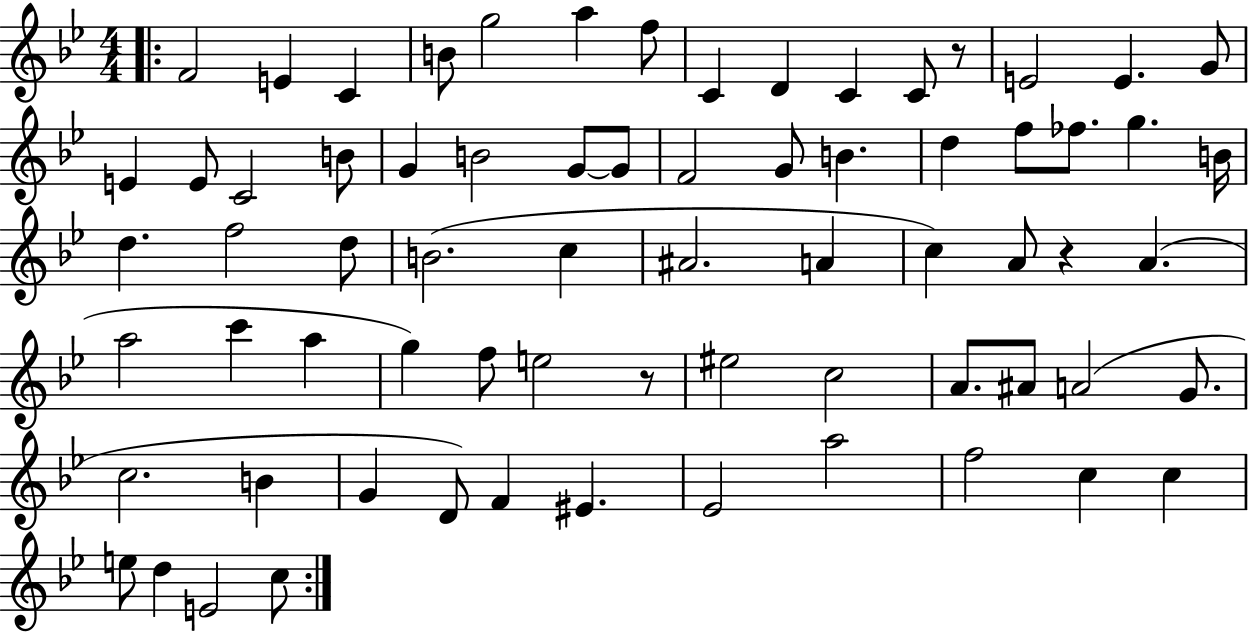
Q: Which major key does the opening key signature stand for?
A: Bb major